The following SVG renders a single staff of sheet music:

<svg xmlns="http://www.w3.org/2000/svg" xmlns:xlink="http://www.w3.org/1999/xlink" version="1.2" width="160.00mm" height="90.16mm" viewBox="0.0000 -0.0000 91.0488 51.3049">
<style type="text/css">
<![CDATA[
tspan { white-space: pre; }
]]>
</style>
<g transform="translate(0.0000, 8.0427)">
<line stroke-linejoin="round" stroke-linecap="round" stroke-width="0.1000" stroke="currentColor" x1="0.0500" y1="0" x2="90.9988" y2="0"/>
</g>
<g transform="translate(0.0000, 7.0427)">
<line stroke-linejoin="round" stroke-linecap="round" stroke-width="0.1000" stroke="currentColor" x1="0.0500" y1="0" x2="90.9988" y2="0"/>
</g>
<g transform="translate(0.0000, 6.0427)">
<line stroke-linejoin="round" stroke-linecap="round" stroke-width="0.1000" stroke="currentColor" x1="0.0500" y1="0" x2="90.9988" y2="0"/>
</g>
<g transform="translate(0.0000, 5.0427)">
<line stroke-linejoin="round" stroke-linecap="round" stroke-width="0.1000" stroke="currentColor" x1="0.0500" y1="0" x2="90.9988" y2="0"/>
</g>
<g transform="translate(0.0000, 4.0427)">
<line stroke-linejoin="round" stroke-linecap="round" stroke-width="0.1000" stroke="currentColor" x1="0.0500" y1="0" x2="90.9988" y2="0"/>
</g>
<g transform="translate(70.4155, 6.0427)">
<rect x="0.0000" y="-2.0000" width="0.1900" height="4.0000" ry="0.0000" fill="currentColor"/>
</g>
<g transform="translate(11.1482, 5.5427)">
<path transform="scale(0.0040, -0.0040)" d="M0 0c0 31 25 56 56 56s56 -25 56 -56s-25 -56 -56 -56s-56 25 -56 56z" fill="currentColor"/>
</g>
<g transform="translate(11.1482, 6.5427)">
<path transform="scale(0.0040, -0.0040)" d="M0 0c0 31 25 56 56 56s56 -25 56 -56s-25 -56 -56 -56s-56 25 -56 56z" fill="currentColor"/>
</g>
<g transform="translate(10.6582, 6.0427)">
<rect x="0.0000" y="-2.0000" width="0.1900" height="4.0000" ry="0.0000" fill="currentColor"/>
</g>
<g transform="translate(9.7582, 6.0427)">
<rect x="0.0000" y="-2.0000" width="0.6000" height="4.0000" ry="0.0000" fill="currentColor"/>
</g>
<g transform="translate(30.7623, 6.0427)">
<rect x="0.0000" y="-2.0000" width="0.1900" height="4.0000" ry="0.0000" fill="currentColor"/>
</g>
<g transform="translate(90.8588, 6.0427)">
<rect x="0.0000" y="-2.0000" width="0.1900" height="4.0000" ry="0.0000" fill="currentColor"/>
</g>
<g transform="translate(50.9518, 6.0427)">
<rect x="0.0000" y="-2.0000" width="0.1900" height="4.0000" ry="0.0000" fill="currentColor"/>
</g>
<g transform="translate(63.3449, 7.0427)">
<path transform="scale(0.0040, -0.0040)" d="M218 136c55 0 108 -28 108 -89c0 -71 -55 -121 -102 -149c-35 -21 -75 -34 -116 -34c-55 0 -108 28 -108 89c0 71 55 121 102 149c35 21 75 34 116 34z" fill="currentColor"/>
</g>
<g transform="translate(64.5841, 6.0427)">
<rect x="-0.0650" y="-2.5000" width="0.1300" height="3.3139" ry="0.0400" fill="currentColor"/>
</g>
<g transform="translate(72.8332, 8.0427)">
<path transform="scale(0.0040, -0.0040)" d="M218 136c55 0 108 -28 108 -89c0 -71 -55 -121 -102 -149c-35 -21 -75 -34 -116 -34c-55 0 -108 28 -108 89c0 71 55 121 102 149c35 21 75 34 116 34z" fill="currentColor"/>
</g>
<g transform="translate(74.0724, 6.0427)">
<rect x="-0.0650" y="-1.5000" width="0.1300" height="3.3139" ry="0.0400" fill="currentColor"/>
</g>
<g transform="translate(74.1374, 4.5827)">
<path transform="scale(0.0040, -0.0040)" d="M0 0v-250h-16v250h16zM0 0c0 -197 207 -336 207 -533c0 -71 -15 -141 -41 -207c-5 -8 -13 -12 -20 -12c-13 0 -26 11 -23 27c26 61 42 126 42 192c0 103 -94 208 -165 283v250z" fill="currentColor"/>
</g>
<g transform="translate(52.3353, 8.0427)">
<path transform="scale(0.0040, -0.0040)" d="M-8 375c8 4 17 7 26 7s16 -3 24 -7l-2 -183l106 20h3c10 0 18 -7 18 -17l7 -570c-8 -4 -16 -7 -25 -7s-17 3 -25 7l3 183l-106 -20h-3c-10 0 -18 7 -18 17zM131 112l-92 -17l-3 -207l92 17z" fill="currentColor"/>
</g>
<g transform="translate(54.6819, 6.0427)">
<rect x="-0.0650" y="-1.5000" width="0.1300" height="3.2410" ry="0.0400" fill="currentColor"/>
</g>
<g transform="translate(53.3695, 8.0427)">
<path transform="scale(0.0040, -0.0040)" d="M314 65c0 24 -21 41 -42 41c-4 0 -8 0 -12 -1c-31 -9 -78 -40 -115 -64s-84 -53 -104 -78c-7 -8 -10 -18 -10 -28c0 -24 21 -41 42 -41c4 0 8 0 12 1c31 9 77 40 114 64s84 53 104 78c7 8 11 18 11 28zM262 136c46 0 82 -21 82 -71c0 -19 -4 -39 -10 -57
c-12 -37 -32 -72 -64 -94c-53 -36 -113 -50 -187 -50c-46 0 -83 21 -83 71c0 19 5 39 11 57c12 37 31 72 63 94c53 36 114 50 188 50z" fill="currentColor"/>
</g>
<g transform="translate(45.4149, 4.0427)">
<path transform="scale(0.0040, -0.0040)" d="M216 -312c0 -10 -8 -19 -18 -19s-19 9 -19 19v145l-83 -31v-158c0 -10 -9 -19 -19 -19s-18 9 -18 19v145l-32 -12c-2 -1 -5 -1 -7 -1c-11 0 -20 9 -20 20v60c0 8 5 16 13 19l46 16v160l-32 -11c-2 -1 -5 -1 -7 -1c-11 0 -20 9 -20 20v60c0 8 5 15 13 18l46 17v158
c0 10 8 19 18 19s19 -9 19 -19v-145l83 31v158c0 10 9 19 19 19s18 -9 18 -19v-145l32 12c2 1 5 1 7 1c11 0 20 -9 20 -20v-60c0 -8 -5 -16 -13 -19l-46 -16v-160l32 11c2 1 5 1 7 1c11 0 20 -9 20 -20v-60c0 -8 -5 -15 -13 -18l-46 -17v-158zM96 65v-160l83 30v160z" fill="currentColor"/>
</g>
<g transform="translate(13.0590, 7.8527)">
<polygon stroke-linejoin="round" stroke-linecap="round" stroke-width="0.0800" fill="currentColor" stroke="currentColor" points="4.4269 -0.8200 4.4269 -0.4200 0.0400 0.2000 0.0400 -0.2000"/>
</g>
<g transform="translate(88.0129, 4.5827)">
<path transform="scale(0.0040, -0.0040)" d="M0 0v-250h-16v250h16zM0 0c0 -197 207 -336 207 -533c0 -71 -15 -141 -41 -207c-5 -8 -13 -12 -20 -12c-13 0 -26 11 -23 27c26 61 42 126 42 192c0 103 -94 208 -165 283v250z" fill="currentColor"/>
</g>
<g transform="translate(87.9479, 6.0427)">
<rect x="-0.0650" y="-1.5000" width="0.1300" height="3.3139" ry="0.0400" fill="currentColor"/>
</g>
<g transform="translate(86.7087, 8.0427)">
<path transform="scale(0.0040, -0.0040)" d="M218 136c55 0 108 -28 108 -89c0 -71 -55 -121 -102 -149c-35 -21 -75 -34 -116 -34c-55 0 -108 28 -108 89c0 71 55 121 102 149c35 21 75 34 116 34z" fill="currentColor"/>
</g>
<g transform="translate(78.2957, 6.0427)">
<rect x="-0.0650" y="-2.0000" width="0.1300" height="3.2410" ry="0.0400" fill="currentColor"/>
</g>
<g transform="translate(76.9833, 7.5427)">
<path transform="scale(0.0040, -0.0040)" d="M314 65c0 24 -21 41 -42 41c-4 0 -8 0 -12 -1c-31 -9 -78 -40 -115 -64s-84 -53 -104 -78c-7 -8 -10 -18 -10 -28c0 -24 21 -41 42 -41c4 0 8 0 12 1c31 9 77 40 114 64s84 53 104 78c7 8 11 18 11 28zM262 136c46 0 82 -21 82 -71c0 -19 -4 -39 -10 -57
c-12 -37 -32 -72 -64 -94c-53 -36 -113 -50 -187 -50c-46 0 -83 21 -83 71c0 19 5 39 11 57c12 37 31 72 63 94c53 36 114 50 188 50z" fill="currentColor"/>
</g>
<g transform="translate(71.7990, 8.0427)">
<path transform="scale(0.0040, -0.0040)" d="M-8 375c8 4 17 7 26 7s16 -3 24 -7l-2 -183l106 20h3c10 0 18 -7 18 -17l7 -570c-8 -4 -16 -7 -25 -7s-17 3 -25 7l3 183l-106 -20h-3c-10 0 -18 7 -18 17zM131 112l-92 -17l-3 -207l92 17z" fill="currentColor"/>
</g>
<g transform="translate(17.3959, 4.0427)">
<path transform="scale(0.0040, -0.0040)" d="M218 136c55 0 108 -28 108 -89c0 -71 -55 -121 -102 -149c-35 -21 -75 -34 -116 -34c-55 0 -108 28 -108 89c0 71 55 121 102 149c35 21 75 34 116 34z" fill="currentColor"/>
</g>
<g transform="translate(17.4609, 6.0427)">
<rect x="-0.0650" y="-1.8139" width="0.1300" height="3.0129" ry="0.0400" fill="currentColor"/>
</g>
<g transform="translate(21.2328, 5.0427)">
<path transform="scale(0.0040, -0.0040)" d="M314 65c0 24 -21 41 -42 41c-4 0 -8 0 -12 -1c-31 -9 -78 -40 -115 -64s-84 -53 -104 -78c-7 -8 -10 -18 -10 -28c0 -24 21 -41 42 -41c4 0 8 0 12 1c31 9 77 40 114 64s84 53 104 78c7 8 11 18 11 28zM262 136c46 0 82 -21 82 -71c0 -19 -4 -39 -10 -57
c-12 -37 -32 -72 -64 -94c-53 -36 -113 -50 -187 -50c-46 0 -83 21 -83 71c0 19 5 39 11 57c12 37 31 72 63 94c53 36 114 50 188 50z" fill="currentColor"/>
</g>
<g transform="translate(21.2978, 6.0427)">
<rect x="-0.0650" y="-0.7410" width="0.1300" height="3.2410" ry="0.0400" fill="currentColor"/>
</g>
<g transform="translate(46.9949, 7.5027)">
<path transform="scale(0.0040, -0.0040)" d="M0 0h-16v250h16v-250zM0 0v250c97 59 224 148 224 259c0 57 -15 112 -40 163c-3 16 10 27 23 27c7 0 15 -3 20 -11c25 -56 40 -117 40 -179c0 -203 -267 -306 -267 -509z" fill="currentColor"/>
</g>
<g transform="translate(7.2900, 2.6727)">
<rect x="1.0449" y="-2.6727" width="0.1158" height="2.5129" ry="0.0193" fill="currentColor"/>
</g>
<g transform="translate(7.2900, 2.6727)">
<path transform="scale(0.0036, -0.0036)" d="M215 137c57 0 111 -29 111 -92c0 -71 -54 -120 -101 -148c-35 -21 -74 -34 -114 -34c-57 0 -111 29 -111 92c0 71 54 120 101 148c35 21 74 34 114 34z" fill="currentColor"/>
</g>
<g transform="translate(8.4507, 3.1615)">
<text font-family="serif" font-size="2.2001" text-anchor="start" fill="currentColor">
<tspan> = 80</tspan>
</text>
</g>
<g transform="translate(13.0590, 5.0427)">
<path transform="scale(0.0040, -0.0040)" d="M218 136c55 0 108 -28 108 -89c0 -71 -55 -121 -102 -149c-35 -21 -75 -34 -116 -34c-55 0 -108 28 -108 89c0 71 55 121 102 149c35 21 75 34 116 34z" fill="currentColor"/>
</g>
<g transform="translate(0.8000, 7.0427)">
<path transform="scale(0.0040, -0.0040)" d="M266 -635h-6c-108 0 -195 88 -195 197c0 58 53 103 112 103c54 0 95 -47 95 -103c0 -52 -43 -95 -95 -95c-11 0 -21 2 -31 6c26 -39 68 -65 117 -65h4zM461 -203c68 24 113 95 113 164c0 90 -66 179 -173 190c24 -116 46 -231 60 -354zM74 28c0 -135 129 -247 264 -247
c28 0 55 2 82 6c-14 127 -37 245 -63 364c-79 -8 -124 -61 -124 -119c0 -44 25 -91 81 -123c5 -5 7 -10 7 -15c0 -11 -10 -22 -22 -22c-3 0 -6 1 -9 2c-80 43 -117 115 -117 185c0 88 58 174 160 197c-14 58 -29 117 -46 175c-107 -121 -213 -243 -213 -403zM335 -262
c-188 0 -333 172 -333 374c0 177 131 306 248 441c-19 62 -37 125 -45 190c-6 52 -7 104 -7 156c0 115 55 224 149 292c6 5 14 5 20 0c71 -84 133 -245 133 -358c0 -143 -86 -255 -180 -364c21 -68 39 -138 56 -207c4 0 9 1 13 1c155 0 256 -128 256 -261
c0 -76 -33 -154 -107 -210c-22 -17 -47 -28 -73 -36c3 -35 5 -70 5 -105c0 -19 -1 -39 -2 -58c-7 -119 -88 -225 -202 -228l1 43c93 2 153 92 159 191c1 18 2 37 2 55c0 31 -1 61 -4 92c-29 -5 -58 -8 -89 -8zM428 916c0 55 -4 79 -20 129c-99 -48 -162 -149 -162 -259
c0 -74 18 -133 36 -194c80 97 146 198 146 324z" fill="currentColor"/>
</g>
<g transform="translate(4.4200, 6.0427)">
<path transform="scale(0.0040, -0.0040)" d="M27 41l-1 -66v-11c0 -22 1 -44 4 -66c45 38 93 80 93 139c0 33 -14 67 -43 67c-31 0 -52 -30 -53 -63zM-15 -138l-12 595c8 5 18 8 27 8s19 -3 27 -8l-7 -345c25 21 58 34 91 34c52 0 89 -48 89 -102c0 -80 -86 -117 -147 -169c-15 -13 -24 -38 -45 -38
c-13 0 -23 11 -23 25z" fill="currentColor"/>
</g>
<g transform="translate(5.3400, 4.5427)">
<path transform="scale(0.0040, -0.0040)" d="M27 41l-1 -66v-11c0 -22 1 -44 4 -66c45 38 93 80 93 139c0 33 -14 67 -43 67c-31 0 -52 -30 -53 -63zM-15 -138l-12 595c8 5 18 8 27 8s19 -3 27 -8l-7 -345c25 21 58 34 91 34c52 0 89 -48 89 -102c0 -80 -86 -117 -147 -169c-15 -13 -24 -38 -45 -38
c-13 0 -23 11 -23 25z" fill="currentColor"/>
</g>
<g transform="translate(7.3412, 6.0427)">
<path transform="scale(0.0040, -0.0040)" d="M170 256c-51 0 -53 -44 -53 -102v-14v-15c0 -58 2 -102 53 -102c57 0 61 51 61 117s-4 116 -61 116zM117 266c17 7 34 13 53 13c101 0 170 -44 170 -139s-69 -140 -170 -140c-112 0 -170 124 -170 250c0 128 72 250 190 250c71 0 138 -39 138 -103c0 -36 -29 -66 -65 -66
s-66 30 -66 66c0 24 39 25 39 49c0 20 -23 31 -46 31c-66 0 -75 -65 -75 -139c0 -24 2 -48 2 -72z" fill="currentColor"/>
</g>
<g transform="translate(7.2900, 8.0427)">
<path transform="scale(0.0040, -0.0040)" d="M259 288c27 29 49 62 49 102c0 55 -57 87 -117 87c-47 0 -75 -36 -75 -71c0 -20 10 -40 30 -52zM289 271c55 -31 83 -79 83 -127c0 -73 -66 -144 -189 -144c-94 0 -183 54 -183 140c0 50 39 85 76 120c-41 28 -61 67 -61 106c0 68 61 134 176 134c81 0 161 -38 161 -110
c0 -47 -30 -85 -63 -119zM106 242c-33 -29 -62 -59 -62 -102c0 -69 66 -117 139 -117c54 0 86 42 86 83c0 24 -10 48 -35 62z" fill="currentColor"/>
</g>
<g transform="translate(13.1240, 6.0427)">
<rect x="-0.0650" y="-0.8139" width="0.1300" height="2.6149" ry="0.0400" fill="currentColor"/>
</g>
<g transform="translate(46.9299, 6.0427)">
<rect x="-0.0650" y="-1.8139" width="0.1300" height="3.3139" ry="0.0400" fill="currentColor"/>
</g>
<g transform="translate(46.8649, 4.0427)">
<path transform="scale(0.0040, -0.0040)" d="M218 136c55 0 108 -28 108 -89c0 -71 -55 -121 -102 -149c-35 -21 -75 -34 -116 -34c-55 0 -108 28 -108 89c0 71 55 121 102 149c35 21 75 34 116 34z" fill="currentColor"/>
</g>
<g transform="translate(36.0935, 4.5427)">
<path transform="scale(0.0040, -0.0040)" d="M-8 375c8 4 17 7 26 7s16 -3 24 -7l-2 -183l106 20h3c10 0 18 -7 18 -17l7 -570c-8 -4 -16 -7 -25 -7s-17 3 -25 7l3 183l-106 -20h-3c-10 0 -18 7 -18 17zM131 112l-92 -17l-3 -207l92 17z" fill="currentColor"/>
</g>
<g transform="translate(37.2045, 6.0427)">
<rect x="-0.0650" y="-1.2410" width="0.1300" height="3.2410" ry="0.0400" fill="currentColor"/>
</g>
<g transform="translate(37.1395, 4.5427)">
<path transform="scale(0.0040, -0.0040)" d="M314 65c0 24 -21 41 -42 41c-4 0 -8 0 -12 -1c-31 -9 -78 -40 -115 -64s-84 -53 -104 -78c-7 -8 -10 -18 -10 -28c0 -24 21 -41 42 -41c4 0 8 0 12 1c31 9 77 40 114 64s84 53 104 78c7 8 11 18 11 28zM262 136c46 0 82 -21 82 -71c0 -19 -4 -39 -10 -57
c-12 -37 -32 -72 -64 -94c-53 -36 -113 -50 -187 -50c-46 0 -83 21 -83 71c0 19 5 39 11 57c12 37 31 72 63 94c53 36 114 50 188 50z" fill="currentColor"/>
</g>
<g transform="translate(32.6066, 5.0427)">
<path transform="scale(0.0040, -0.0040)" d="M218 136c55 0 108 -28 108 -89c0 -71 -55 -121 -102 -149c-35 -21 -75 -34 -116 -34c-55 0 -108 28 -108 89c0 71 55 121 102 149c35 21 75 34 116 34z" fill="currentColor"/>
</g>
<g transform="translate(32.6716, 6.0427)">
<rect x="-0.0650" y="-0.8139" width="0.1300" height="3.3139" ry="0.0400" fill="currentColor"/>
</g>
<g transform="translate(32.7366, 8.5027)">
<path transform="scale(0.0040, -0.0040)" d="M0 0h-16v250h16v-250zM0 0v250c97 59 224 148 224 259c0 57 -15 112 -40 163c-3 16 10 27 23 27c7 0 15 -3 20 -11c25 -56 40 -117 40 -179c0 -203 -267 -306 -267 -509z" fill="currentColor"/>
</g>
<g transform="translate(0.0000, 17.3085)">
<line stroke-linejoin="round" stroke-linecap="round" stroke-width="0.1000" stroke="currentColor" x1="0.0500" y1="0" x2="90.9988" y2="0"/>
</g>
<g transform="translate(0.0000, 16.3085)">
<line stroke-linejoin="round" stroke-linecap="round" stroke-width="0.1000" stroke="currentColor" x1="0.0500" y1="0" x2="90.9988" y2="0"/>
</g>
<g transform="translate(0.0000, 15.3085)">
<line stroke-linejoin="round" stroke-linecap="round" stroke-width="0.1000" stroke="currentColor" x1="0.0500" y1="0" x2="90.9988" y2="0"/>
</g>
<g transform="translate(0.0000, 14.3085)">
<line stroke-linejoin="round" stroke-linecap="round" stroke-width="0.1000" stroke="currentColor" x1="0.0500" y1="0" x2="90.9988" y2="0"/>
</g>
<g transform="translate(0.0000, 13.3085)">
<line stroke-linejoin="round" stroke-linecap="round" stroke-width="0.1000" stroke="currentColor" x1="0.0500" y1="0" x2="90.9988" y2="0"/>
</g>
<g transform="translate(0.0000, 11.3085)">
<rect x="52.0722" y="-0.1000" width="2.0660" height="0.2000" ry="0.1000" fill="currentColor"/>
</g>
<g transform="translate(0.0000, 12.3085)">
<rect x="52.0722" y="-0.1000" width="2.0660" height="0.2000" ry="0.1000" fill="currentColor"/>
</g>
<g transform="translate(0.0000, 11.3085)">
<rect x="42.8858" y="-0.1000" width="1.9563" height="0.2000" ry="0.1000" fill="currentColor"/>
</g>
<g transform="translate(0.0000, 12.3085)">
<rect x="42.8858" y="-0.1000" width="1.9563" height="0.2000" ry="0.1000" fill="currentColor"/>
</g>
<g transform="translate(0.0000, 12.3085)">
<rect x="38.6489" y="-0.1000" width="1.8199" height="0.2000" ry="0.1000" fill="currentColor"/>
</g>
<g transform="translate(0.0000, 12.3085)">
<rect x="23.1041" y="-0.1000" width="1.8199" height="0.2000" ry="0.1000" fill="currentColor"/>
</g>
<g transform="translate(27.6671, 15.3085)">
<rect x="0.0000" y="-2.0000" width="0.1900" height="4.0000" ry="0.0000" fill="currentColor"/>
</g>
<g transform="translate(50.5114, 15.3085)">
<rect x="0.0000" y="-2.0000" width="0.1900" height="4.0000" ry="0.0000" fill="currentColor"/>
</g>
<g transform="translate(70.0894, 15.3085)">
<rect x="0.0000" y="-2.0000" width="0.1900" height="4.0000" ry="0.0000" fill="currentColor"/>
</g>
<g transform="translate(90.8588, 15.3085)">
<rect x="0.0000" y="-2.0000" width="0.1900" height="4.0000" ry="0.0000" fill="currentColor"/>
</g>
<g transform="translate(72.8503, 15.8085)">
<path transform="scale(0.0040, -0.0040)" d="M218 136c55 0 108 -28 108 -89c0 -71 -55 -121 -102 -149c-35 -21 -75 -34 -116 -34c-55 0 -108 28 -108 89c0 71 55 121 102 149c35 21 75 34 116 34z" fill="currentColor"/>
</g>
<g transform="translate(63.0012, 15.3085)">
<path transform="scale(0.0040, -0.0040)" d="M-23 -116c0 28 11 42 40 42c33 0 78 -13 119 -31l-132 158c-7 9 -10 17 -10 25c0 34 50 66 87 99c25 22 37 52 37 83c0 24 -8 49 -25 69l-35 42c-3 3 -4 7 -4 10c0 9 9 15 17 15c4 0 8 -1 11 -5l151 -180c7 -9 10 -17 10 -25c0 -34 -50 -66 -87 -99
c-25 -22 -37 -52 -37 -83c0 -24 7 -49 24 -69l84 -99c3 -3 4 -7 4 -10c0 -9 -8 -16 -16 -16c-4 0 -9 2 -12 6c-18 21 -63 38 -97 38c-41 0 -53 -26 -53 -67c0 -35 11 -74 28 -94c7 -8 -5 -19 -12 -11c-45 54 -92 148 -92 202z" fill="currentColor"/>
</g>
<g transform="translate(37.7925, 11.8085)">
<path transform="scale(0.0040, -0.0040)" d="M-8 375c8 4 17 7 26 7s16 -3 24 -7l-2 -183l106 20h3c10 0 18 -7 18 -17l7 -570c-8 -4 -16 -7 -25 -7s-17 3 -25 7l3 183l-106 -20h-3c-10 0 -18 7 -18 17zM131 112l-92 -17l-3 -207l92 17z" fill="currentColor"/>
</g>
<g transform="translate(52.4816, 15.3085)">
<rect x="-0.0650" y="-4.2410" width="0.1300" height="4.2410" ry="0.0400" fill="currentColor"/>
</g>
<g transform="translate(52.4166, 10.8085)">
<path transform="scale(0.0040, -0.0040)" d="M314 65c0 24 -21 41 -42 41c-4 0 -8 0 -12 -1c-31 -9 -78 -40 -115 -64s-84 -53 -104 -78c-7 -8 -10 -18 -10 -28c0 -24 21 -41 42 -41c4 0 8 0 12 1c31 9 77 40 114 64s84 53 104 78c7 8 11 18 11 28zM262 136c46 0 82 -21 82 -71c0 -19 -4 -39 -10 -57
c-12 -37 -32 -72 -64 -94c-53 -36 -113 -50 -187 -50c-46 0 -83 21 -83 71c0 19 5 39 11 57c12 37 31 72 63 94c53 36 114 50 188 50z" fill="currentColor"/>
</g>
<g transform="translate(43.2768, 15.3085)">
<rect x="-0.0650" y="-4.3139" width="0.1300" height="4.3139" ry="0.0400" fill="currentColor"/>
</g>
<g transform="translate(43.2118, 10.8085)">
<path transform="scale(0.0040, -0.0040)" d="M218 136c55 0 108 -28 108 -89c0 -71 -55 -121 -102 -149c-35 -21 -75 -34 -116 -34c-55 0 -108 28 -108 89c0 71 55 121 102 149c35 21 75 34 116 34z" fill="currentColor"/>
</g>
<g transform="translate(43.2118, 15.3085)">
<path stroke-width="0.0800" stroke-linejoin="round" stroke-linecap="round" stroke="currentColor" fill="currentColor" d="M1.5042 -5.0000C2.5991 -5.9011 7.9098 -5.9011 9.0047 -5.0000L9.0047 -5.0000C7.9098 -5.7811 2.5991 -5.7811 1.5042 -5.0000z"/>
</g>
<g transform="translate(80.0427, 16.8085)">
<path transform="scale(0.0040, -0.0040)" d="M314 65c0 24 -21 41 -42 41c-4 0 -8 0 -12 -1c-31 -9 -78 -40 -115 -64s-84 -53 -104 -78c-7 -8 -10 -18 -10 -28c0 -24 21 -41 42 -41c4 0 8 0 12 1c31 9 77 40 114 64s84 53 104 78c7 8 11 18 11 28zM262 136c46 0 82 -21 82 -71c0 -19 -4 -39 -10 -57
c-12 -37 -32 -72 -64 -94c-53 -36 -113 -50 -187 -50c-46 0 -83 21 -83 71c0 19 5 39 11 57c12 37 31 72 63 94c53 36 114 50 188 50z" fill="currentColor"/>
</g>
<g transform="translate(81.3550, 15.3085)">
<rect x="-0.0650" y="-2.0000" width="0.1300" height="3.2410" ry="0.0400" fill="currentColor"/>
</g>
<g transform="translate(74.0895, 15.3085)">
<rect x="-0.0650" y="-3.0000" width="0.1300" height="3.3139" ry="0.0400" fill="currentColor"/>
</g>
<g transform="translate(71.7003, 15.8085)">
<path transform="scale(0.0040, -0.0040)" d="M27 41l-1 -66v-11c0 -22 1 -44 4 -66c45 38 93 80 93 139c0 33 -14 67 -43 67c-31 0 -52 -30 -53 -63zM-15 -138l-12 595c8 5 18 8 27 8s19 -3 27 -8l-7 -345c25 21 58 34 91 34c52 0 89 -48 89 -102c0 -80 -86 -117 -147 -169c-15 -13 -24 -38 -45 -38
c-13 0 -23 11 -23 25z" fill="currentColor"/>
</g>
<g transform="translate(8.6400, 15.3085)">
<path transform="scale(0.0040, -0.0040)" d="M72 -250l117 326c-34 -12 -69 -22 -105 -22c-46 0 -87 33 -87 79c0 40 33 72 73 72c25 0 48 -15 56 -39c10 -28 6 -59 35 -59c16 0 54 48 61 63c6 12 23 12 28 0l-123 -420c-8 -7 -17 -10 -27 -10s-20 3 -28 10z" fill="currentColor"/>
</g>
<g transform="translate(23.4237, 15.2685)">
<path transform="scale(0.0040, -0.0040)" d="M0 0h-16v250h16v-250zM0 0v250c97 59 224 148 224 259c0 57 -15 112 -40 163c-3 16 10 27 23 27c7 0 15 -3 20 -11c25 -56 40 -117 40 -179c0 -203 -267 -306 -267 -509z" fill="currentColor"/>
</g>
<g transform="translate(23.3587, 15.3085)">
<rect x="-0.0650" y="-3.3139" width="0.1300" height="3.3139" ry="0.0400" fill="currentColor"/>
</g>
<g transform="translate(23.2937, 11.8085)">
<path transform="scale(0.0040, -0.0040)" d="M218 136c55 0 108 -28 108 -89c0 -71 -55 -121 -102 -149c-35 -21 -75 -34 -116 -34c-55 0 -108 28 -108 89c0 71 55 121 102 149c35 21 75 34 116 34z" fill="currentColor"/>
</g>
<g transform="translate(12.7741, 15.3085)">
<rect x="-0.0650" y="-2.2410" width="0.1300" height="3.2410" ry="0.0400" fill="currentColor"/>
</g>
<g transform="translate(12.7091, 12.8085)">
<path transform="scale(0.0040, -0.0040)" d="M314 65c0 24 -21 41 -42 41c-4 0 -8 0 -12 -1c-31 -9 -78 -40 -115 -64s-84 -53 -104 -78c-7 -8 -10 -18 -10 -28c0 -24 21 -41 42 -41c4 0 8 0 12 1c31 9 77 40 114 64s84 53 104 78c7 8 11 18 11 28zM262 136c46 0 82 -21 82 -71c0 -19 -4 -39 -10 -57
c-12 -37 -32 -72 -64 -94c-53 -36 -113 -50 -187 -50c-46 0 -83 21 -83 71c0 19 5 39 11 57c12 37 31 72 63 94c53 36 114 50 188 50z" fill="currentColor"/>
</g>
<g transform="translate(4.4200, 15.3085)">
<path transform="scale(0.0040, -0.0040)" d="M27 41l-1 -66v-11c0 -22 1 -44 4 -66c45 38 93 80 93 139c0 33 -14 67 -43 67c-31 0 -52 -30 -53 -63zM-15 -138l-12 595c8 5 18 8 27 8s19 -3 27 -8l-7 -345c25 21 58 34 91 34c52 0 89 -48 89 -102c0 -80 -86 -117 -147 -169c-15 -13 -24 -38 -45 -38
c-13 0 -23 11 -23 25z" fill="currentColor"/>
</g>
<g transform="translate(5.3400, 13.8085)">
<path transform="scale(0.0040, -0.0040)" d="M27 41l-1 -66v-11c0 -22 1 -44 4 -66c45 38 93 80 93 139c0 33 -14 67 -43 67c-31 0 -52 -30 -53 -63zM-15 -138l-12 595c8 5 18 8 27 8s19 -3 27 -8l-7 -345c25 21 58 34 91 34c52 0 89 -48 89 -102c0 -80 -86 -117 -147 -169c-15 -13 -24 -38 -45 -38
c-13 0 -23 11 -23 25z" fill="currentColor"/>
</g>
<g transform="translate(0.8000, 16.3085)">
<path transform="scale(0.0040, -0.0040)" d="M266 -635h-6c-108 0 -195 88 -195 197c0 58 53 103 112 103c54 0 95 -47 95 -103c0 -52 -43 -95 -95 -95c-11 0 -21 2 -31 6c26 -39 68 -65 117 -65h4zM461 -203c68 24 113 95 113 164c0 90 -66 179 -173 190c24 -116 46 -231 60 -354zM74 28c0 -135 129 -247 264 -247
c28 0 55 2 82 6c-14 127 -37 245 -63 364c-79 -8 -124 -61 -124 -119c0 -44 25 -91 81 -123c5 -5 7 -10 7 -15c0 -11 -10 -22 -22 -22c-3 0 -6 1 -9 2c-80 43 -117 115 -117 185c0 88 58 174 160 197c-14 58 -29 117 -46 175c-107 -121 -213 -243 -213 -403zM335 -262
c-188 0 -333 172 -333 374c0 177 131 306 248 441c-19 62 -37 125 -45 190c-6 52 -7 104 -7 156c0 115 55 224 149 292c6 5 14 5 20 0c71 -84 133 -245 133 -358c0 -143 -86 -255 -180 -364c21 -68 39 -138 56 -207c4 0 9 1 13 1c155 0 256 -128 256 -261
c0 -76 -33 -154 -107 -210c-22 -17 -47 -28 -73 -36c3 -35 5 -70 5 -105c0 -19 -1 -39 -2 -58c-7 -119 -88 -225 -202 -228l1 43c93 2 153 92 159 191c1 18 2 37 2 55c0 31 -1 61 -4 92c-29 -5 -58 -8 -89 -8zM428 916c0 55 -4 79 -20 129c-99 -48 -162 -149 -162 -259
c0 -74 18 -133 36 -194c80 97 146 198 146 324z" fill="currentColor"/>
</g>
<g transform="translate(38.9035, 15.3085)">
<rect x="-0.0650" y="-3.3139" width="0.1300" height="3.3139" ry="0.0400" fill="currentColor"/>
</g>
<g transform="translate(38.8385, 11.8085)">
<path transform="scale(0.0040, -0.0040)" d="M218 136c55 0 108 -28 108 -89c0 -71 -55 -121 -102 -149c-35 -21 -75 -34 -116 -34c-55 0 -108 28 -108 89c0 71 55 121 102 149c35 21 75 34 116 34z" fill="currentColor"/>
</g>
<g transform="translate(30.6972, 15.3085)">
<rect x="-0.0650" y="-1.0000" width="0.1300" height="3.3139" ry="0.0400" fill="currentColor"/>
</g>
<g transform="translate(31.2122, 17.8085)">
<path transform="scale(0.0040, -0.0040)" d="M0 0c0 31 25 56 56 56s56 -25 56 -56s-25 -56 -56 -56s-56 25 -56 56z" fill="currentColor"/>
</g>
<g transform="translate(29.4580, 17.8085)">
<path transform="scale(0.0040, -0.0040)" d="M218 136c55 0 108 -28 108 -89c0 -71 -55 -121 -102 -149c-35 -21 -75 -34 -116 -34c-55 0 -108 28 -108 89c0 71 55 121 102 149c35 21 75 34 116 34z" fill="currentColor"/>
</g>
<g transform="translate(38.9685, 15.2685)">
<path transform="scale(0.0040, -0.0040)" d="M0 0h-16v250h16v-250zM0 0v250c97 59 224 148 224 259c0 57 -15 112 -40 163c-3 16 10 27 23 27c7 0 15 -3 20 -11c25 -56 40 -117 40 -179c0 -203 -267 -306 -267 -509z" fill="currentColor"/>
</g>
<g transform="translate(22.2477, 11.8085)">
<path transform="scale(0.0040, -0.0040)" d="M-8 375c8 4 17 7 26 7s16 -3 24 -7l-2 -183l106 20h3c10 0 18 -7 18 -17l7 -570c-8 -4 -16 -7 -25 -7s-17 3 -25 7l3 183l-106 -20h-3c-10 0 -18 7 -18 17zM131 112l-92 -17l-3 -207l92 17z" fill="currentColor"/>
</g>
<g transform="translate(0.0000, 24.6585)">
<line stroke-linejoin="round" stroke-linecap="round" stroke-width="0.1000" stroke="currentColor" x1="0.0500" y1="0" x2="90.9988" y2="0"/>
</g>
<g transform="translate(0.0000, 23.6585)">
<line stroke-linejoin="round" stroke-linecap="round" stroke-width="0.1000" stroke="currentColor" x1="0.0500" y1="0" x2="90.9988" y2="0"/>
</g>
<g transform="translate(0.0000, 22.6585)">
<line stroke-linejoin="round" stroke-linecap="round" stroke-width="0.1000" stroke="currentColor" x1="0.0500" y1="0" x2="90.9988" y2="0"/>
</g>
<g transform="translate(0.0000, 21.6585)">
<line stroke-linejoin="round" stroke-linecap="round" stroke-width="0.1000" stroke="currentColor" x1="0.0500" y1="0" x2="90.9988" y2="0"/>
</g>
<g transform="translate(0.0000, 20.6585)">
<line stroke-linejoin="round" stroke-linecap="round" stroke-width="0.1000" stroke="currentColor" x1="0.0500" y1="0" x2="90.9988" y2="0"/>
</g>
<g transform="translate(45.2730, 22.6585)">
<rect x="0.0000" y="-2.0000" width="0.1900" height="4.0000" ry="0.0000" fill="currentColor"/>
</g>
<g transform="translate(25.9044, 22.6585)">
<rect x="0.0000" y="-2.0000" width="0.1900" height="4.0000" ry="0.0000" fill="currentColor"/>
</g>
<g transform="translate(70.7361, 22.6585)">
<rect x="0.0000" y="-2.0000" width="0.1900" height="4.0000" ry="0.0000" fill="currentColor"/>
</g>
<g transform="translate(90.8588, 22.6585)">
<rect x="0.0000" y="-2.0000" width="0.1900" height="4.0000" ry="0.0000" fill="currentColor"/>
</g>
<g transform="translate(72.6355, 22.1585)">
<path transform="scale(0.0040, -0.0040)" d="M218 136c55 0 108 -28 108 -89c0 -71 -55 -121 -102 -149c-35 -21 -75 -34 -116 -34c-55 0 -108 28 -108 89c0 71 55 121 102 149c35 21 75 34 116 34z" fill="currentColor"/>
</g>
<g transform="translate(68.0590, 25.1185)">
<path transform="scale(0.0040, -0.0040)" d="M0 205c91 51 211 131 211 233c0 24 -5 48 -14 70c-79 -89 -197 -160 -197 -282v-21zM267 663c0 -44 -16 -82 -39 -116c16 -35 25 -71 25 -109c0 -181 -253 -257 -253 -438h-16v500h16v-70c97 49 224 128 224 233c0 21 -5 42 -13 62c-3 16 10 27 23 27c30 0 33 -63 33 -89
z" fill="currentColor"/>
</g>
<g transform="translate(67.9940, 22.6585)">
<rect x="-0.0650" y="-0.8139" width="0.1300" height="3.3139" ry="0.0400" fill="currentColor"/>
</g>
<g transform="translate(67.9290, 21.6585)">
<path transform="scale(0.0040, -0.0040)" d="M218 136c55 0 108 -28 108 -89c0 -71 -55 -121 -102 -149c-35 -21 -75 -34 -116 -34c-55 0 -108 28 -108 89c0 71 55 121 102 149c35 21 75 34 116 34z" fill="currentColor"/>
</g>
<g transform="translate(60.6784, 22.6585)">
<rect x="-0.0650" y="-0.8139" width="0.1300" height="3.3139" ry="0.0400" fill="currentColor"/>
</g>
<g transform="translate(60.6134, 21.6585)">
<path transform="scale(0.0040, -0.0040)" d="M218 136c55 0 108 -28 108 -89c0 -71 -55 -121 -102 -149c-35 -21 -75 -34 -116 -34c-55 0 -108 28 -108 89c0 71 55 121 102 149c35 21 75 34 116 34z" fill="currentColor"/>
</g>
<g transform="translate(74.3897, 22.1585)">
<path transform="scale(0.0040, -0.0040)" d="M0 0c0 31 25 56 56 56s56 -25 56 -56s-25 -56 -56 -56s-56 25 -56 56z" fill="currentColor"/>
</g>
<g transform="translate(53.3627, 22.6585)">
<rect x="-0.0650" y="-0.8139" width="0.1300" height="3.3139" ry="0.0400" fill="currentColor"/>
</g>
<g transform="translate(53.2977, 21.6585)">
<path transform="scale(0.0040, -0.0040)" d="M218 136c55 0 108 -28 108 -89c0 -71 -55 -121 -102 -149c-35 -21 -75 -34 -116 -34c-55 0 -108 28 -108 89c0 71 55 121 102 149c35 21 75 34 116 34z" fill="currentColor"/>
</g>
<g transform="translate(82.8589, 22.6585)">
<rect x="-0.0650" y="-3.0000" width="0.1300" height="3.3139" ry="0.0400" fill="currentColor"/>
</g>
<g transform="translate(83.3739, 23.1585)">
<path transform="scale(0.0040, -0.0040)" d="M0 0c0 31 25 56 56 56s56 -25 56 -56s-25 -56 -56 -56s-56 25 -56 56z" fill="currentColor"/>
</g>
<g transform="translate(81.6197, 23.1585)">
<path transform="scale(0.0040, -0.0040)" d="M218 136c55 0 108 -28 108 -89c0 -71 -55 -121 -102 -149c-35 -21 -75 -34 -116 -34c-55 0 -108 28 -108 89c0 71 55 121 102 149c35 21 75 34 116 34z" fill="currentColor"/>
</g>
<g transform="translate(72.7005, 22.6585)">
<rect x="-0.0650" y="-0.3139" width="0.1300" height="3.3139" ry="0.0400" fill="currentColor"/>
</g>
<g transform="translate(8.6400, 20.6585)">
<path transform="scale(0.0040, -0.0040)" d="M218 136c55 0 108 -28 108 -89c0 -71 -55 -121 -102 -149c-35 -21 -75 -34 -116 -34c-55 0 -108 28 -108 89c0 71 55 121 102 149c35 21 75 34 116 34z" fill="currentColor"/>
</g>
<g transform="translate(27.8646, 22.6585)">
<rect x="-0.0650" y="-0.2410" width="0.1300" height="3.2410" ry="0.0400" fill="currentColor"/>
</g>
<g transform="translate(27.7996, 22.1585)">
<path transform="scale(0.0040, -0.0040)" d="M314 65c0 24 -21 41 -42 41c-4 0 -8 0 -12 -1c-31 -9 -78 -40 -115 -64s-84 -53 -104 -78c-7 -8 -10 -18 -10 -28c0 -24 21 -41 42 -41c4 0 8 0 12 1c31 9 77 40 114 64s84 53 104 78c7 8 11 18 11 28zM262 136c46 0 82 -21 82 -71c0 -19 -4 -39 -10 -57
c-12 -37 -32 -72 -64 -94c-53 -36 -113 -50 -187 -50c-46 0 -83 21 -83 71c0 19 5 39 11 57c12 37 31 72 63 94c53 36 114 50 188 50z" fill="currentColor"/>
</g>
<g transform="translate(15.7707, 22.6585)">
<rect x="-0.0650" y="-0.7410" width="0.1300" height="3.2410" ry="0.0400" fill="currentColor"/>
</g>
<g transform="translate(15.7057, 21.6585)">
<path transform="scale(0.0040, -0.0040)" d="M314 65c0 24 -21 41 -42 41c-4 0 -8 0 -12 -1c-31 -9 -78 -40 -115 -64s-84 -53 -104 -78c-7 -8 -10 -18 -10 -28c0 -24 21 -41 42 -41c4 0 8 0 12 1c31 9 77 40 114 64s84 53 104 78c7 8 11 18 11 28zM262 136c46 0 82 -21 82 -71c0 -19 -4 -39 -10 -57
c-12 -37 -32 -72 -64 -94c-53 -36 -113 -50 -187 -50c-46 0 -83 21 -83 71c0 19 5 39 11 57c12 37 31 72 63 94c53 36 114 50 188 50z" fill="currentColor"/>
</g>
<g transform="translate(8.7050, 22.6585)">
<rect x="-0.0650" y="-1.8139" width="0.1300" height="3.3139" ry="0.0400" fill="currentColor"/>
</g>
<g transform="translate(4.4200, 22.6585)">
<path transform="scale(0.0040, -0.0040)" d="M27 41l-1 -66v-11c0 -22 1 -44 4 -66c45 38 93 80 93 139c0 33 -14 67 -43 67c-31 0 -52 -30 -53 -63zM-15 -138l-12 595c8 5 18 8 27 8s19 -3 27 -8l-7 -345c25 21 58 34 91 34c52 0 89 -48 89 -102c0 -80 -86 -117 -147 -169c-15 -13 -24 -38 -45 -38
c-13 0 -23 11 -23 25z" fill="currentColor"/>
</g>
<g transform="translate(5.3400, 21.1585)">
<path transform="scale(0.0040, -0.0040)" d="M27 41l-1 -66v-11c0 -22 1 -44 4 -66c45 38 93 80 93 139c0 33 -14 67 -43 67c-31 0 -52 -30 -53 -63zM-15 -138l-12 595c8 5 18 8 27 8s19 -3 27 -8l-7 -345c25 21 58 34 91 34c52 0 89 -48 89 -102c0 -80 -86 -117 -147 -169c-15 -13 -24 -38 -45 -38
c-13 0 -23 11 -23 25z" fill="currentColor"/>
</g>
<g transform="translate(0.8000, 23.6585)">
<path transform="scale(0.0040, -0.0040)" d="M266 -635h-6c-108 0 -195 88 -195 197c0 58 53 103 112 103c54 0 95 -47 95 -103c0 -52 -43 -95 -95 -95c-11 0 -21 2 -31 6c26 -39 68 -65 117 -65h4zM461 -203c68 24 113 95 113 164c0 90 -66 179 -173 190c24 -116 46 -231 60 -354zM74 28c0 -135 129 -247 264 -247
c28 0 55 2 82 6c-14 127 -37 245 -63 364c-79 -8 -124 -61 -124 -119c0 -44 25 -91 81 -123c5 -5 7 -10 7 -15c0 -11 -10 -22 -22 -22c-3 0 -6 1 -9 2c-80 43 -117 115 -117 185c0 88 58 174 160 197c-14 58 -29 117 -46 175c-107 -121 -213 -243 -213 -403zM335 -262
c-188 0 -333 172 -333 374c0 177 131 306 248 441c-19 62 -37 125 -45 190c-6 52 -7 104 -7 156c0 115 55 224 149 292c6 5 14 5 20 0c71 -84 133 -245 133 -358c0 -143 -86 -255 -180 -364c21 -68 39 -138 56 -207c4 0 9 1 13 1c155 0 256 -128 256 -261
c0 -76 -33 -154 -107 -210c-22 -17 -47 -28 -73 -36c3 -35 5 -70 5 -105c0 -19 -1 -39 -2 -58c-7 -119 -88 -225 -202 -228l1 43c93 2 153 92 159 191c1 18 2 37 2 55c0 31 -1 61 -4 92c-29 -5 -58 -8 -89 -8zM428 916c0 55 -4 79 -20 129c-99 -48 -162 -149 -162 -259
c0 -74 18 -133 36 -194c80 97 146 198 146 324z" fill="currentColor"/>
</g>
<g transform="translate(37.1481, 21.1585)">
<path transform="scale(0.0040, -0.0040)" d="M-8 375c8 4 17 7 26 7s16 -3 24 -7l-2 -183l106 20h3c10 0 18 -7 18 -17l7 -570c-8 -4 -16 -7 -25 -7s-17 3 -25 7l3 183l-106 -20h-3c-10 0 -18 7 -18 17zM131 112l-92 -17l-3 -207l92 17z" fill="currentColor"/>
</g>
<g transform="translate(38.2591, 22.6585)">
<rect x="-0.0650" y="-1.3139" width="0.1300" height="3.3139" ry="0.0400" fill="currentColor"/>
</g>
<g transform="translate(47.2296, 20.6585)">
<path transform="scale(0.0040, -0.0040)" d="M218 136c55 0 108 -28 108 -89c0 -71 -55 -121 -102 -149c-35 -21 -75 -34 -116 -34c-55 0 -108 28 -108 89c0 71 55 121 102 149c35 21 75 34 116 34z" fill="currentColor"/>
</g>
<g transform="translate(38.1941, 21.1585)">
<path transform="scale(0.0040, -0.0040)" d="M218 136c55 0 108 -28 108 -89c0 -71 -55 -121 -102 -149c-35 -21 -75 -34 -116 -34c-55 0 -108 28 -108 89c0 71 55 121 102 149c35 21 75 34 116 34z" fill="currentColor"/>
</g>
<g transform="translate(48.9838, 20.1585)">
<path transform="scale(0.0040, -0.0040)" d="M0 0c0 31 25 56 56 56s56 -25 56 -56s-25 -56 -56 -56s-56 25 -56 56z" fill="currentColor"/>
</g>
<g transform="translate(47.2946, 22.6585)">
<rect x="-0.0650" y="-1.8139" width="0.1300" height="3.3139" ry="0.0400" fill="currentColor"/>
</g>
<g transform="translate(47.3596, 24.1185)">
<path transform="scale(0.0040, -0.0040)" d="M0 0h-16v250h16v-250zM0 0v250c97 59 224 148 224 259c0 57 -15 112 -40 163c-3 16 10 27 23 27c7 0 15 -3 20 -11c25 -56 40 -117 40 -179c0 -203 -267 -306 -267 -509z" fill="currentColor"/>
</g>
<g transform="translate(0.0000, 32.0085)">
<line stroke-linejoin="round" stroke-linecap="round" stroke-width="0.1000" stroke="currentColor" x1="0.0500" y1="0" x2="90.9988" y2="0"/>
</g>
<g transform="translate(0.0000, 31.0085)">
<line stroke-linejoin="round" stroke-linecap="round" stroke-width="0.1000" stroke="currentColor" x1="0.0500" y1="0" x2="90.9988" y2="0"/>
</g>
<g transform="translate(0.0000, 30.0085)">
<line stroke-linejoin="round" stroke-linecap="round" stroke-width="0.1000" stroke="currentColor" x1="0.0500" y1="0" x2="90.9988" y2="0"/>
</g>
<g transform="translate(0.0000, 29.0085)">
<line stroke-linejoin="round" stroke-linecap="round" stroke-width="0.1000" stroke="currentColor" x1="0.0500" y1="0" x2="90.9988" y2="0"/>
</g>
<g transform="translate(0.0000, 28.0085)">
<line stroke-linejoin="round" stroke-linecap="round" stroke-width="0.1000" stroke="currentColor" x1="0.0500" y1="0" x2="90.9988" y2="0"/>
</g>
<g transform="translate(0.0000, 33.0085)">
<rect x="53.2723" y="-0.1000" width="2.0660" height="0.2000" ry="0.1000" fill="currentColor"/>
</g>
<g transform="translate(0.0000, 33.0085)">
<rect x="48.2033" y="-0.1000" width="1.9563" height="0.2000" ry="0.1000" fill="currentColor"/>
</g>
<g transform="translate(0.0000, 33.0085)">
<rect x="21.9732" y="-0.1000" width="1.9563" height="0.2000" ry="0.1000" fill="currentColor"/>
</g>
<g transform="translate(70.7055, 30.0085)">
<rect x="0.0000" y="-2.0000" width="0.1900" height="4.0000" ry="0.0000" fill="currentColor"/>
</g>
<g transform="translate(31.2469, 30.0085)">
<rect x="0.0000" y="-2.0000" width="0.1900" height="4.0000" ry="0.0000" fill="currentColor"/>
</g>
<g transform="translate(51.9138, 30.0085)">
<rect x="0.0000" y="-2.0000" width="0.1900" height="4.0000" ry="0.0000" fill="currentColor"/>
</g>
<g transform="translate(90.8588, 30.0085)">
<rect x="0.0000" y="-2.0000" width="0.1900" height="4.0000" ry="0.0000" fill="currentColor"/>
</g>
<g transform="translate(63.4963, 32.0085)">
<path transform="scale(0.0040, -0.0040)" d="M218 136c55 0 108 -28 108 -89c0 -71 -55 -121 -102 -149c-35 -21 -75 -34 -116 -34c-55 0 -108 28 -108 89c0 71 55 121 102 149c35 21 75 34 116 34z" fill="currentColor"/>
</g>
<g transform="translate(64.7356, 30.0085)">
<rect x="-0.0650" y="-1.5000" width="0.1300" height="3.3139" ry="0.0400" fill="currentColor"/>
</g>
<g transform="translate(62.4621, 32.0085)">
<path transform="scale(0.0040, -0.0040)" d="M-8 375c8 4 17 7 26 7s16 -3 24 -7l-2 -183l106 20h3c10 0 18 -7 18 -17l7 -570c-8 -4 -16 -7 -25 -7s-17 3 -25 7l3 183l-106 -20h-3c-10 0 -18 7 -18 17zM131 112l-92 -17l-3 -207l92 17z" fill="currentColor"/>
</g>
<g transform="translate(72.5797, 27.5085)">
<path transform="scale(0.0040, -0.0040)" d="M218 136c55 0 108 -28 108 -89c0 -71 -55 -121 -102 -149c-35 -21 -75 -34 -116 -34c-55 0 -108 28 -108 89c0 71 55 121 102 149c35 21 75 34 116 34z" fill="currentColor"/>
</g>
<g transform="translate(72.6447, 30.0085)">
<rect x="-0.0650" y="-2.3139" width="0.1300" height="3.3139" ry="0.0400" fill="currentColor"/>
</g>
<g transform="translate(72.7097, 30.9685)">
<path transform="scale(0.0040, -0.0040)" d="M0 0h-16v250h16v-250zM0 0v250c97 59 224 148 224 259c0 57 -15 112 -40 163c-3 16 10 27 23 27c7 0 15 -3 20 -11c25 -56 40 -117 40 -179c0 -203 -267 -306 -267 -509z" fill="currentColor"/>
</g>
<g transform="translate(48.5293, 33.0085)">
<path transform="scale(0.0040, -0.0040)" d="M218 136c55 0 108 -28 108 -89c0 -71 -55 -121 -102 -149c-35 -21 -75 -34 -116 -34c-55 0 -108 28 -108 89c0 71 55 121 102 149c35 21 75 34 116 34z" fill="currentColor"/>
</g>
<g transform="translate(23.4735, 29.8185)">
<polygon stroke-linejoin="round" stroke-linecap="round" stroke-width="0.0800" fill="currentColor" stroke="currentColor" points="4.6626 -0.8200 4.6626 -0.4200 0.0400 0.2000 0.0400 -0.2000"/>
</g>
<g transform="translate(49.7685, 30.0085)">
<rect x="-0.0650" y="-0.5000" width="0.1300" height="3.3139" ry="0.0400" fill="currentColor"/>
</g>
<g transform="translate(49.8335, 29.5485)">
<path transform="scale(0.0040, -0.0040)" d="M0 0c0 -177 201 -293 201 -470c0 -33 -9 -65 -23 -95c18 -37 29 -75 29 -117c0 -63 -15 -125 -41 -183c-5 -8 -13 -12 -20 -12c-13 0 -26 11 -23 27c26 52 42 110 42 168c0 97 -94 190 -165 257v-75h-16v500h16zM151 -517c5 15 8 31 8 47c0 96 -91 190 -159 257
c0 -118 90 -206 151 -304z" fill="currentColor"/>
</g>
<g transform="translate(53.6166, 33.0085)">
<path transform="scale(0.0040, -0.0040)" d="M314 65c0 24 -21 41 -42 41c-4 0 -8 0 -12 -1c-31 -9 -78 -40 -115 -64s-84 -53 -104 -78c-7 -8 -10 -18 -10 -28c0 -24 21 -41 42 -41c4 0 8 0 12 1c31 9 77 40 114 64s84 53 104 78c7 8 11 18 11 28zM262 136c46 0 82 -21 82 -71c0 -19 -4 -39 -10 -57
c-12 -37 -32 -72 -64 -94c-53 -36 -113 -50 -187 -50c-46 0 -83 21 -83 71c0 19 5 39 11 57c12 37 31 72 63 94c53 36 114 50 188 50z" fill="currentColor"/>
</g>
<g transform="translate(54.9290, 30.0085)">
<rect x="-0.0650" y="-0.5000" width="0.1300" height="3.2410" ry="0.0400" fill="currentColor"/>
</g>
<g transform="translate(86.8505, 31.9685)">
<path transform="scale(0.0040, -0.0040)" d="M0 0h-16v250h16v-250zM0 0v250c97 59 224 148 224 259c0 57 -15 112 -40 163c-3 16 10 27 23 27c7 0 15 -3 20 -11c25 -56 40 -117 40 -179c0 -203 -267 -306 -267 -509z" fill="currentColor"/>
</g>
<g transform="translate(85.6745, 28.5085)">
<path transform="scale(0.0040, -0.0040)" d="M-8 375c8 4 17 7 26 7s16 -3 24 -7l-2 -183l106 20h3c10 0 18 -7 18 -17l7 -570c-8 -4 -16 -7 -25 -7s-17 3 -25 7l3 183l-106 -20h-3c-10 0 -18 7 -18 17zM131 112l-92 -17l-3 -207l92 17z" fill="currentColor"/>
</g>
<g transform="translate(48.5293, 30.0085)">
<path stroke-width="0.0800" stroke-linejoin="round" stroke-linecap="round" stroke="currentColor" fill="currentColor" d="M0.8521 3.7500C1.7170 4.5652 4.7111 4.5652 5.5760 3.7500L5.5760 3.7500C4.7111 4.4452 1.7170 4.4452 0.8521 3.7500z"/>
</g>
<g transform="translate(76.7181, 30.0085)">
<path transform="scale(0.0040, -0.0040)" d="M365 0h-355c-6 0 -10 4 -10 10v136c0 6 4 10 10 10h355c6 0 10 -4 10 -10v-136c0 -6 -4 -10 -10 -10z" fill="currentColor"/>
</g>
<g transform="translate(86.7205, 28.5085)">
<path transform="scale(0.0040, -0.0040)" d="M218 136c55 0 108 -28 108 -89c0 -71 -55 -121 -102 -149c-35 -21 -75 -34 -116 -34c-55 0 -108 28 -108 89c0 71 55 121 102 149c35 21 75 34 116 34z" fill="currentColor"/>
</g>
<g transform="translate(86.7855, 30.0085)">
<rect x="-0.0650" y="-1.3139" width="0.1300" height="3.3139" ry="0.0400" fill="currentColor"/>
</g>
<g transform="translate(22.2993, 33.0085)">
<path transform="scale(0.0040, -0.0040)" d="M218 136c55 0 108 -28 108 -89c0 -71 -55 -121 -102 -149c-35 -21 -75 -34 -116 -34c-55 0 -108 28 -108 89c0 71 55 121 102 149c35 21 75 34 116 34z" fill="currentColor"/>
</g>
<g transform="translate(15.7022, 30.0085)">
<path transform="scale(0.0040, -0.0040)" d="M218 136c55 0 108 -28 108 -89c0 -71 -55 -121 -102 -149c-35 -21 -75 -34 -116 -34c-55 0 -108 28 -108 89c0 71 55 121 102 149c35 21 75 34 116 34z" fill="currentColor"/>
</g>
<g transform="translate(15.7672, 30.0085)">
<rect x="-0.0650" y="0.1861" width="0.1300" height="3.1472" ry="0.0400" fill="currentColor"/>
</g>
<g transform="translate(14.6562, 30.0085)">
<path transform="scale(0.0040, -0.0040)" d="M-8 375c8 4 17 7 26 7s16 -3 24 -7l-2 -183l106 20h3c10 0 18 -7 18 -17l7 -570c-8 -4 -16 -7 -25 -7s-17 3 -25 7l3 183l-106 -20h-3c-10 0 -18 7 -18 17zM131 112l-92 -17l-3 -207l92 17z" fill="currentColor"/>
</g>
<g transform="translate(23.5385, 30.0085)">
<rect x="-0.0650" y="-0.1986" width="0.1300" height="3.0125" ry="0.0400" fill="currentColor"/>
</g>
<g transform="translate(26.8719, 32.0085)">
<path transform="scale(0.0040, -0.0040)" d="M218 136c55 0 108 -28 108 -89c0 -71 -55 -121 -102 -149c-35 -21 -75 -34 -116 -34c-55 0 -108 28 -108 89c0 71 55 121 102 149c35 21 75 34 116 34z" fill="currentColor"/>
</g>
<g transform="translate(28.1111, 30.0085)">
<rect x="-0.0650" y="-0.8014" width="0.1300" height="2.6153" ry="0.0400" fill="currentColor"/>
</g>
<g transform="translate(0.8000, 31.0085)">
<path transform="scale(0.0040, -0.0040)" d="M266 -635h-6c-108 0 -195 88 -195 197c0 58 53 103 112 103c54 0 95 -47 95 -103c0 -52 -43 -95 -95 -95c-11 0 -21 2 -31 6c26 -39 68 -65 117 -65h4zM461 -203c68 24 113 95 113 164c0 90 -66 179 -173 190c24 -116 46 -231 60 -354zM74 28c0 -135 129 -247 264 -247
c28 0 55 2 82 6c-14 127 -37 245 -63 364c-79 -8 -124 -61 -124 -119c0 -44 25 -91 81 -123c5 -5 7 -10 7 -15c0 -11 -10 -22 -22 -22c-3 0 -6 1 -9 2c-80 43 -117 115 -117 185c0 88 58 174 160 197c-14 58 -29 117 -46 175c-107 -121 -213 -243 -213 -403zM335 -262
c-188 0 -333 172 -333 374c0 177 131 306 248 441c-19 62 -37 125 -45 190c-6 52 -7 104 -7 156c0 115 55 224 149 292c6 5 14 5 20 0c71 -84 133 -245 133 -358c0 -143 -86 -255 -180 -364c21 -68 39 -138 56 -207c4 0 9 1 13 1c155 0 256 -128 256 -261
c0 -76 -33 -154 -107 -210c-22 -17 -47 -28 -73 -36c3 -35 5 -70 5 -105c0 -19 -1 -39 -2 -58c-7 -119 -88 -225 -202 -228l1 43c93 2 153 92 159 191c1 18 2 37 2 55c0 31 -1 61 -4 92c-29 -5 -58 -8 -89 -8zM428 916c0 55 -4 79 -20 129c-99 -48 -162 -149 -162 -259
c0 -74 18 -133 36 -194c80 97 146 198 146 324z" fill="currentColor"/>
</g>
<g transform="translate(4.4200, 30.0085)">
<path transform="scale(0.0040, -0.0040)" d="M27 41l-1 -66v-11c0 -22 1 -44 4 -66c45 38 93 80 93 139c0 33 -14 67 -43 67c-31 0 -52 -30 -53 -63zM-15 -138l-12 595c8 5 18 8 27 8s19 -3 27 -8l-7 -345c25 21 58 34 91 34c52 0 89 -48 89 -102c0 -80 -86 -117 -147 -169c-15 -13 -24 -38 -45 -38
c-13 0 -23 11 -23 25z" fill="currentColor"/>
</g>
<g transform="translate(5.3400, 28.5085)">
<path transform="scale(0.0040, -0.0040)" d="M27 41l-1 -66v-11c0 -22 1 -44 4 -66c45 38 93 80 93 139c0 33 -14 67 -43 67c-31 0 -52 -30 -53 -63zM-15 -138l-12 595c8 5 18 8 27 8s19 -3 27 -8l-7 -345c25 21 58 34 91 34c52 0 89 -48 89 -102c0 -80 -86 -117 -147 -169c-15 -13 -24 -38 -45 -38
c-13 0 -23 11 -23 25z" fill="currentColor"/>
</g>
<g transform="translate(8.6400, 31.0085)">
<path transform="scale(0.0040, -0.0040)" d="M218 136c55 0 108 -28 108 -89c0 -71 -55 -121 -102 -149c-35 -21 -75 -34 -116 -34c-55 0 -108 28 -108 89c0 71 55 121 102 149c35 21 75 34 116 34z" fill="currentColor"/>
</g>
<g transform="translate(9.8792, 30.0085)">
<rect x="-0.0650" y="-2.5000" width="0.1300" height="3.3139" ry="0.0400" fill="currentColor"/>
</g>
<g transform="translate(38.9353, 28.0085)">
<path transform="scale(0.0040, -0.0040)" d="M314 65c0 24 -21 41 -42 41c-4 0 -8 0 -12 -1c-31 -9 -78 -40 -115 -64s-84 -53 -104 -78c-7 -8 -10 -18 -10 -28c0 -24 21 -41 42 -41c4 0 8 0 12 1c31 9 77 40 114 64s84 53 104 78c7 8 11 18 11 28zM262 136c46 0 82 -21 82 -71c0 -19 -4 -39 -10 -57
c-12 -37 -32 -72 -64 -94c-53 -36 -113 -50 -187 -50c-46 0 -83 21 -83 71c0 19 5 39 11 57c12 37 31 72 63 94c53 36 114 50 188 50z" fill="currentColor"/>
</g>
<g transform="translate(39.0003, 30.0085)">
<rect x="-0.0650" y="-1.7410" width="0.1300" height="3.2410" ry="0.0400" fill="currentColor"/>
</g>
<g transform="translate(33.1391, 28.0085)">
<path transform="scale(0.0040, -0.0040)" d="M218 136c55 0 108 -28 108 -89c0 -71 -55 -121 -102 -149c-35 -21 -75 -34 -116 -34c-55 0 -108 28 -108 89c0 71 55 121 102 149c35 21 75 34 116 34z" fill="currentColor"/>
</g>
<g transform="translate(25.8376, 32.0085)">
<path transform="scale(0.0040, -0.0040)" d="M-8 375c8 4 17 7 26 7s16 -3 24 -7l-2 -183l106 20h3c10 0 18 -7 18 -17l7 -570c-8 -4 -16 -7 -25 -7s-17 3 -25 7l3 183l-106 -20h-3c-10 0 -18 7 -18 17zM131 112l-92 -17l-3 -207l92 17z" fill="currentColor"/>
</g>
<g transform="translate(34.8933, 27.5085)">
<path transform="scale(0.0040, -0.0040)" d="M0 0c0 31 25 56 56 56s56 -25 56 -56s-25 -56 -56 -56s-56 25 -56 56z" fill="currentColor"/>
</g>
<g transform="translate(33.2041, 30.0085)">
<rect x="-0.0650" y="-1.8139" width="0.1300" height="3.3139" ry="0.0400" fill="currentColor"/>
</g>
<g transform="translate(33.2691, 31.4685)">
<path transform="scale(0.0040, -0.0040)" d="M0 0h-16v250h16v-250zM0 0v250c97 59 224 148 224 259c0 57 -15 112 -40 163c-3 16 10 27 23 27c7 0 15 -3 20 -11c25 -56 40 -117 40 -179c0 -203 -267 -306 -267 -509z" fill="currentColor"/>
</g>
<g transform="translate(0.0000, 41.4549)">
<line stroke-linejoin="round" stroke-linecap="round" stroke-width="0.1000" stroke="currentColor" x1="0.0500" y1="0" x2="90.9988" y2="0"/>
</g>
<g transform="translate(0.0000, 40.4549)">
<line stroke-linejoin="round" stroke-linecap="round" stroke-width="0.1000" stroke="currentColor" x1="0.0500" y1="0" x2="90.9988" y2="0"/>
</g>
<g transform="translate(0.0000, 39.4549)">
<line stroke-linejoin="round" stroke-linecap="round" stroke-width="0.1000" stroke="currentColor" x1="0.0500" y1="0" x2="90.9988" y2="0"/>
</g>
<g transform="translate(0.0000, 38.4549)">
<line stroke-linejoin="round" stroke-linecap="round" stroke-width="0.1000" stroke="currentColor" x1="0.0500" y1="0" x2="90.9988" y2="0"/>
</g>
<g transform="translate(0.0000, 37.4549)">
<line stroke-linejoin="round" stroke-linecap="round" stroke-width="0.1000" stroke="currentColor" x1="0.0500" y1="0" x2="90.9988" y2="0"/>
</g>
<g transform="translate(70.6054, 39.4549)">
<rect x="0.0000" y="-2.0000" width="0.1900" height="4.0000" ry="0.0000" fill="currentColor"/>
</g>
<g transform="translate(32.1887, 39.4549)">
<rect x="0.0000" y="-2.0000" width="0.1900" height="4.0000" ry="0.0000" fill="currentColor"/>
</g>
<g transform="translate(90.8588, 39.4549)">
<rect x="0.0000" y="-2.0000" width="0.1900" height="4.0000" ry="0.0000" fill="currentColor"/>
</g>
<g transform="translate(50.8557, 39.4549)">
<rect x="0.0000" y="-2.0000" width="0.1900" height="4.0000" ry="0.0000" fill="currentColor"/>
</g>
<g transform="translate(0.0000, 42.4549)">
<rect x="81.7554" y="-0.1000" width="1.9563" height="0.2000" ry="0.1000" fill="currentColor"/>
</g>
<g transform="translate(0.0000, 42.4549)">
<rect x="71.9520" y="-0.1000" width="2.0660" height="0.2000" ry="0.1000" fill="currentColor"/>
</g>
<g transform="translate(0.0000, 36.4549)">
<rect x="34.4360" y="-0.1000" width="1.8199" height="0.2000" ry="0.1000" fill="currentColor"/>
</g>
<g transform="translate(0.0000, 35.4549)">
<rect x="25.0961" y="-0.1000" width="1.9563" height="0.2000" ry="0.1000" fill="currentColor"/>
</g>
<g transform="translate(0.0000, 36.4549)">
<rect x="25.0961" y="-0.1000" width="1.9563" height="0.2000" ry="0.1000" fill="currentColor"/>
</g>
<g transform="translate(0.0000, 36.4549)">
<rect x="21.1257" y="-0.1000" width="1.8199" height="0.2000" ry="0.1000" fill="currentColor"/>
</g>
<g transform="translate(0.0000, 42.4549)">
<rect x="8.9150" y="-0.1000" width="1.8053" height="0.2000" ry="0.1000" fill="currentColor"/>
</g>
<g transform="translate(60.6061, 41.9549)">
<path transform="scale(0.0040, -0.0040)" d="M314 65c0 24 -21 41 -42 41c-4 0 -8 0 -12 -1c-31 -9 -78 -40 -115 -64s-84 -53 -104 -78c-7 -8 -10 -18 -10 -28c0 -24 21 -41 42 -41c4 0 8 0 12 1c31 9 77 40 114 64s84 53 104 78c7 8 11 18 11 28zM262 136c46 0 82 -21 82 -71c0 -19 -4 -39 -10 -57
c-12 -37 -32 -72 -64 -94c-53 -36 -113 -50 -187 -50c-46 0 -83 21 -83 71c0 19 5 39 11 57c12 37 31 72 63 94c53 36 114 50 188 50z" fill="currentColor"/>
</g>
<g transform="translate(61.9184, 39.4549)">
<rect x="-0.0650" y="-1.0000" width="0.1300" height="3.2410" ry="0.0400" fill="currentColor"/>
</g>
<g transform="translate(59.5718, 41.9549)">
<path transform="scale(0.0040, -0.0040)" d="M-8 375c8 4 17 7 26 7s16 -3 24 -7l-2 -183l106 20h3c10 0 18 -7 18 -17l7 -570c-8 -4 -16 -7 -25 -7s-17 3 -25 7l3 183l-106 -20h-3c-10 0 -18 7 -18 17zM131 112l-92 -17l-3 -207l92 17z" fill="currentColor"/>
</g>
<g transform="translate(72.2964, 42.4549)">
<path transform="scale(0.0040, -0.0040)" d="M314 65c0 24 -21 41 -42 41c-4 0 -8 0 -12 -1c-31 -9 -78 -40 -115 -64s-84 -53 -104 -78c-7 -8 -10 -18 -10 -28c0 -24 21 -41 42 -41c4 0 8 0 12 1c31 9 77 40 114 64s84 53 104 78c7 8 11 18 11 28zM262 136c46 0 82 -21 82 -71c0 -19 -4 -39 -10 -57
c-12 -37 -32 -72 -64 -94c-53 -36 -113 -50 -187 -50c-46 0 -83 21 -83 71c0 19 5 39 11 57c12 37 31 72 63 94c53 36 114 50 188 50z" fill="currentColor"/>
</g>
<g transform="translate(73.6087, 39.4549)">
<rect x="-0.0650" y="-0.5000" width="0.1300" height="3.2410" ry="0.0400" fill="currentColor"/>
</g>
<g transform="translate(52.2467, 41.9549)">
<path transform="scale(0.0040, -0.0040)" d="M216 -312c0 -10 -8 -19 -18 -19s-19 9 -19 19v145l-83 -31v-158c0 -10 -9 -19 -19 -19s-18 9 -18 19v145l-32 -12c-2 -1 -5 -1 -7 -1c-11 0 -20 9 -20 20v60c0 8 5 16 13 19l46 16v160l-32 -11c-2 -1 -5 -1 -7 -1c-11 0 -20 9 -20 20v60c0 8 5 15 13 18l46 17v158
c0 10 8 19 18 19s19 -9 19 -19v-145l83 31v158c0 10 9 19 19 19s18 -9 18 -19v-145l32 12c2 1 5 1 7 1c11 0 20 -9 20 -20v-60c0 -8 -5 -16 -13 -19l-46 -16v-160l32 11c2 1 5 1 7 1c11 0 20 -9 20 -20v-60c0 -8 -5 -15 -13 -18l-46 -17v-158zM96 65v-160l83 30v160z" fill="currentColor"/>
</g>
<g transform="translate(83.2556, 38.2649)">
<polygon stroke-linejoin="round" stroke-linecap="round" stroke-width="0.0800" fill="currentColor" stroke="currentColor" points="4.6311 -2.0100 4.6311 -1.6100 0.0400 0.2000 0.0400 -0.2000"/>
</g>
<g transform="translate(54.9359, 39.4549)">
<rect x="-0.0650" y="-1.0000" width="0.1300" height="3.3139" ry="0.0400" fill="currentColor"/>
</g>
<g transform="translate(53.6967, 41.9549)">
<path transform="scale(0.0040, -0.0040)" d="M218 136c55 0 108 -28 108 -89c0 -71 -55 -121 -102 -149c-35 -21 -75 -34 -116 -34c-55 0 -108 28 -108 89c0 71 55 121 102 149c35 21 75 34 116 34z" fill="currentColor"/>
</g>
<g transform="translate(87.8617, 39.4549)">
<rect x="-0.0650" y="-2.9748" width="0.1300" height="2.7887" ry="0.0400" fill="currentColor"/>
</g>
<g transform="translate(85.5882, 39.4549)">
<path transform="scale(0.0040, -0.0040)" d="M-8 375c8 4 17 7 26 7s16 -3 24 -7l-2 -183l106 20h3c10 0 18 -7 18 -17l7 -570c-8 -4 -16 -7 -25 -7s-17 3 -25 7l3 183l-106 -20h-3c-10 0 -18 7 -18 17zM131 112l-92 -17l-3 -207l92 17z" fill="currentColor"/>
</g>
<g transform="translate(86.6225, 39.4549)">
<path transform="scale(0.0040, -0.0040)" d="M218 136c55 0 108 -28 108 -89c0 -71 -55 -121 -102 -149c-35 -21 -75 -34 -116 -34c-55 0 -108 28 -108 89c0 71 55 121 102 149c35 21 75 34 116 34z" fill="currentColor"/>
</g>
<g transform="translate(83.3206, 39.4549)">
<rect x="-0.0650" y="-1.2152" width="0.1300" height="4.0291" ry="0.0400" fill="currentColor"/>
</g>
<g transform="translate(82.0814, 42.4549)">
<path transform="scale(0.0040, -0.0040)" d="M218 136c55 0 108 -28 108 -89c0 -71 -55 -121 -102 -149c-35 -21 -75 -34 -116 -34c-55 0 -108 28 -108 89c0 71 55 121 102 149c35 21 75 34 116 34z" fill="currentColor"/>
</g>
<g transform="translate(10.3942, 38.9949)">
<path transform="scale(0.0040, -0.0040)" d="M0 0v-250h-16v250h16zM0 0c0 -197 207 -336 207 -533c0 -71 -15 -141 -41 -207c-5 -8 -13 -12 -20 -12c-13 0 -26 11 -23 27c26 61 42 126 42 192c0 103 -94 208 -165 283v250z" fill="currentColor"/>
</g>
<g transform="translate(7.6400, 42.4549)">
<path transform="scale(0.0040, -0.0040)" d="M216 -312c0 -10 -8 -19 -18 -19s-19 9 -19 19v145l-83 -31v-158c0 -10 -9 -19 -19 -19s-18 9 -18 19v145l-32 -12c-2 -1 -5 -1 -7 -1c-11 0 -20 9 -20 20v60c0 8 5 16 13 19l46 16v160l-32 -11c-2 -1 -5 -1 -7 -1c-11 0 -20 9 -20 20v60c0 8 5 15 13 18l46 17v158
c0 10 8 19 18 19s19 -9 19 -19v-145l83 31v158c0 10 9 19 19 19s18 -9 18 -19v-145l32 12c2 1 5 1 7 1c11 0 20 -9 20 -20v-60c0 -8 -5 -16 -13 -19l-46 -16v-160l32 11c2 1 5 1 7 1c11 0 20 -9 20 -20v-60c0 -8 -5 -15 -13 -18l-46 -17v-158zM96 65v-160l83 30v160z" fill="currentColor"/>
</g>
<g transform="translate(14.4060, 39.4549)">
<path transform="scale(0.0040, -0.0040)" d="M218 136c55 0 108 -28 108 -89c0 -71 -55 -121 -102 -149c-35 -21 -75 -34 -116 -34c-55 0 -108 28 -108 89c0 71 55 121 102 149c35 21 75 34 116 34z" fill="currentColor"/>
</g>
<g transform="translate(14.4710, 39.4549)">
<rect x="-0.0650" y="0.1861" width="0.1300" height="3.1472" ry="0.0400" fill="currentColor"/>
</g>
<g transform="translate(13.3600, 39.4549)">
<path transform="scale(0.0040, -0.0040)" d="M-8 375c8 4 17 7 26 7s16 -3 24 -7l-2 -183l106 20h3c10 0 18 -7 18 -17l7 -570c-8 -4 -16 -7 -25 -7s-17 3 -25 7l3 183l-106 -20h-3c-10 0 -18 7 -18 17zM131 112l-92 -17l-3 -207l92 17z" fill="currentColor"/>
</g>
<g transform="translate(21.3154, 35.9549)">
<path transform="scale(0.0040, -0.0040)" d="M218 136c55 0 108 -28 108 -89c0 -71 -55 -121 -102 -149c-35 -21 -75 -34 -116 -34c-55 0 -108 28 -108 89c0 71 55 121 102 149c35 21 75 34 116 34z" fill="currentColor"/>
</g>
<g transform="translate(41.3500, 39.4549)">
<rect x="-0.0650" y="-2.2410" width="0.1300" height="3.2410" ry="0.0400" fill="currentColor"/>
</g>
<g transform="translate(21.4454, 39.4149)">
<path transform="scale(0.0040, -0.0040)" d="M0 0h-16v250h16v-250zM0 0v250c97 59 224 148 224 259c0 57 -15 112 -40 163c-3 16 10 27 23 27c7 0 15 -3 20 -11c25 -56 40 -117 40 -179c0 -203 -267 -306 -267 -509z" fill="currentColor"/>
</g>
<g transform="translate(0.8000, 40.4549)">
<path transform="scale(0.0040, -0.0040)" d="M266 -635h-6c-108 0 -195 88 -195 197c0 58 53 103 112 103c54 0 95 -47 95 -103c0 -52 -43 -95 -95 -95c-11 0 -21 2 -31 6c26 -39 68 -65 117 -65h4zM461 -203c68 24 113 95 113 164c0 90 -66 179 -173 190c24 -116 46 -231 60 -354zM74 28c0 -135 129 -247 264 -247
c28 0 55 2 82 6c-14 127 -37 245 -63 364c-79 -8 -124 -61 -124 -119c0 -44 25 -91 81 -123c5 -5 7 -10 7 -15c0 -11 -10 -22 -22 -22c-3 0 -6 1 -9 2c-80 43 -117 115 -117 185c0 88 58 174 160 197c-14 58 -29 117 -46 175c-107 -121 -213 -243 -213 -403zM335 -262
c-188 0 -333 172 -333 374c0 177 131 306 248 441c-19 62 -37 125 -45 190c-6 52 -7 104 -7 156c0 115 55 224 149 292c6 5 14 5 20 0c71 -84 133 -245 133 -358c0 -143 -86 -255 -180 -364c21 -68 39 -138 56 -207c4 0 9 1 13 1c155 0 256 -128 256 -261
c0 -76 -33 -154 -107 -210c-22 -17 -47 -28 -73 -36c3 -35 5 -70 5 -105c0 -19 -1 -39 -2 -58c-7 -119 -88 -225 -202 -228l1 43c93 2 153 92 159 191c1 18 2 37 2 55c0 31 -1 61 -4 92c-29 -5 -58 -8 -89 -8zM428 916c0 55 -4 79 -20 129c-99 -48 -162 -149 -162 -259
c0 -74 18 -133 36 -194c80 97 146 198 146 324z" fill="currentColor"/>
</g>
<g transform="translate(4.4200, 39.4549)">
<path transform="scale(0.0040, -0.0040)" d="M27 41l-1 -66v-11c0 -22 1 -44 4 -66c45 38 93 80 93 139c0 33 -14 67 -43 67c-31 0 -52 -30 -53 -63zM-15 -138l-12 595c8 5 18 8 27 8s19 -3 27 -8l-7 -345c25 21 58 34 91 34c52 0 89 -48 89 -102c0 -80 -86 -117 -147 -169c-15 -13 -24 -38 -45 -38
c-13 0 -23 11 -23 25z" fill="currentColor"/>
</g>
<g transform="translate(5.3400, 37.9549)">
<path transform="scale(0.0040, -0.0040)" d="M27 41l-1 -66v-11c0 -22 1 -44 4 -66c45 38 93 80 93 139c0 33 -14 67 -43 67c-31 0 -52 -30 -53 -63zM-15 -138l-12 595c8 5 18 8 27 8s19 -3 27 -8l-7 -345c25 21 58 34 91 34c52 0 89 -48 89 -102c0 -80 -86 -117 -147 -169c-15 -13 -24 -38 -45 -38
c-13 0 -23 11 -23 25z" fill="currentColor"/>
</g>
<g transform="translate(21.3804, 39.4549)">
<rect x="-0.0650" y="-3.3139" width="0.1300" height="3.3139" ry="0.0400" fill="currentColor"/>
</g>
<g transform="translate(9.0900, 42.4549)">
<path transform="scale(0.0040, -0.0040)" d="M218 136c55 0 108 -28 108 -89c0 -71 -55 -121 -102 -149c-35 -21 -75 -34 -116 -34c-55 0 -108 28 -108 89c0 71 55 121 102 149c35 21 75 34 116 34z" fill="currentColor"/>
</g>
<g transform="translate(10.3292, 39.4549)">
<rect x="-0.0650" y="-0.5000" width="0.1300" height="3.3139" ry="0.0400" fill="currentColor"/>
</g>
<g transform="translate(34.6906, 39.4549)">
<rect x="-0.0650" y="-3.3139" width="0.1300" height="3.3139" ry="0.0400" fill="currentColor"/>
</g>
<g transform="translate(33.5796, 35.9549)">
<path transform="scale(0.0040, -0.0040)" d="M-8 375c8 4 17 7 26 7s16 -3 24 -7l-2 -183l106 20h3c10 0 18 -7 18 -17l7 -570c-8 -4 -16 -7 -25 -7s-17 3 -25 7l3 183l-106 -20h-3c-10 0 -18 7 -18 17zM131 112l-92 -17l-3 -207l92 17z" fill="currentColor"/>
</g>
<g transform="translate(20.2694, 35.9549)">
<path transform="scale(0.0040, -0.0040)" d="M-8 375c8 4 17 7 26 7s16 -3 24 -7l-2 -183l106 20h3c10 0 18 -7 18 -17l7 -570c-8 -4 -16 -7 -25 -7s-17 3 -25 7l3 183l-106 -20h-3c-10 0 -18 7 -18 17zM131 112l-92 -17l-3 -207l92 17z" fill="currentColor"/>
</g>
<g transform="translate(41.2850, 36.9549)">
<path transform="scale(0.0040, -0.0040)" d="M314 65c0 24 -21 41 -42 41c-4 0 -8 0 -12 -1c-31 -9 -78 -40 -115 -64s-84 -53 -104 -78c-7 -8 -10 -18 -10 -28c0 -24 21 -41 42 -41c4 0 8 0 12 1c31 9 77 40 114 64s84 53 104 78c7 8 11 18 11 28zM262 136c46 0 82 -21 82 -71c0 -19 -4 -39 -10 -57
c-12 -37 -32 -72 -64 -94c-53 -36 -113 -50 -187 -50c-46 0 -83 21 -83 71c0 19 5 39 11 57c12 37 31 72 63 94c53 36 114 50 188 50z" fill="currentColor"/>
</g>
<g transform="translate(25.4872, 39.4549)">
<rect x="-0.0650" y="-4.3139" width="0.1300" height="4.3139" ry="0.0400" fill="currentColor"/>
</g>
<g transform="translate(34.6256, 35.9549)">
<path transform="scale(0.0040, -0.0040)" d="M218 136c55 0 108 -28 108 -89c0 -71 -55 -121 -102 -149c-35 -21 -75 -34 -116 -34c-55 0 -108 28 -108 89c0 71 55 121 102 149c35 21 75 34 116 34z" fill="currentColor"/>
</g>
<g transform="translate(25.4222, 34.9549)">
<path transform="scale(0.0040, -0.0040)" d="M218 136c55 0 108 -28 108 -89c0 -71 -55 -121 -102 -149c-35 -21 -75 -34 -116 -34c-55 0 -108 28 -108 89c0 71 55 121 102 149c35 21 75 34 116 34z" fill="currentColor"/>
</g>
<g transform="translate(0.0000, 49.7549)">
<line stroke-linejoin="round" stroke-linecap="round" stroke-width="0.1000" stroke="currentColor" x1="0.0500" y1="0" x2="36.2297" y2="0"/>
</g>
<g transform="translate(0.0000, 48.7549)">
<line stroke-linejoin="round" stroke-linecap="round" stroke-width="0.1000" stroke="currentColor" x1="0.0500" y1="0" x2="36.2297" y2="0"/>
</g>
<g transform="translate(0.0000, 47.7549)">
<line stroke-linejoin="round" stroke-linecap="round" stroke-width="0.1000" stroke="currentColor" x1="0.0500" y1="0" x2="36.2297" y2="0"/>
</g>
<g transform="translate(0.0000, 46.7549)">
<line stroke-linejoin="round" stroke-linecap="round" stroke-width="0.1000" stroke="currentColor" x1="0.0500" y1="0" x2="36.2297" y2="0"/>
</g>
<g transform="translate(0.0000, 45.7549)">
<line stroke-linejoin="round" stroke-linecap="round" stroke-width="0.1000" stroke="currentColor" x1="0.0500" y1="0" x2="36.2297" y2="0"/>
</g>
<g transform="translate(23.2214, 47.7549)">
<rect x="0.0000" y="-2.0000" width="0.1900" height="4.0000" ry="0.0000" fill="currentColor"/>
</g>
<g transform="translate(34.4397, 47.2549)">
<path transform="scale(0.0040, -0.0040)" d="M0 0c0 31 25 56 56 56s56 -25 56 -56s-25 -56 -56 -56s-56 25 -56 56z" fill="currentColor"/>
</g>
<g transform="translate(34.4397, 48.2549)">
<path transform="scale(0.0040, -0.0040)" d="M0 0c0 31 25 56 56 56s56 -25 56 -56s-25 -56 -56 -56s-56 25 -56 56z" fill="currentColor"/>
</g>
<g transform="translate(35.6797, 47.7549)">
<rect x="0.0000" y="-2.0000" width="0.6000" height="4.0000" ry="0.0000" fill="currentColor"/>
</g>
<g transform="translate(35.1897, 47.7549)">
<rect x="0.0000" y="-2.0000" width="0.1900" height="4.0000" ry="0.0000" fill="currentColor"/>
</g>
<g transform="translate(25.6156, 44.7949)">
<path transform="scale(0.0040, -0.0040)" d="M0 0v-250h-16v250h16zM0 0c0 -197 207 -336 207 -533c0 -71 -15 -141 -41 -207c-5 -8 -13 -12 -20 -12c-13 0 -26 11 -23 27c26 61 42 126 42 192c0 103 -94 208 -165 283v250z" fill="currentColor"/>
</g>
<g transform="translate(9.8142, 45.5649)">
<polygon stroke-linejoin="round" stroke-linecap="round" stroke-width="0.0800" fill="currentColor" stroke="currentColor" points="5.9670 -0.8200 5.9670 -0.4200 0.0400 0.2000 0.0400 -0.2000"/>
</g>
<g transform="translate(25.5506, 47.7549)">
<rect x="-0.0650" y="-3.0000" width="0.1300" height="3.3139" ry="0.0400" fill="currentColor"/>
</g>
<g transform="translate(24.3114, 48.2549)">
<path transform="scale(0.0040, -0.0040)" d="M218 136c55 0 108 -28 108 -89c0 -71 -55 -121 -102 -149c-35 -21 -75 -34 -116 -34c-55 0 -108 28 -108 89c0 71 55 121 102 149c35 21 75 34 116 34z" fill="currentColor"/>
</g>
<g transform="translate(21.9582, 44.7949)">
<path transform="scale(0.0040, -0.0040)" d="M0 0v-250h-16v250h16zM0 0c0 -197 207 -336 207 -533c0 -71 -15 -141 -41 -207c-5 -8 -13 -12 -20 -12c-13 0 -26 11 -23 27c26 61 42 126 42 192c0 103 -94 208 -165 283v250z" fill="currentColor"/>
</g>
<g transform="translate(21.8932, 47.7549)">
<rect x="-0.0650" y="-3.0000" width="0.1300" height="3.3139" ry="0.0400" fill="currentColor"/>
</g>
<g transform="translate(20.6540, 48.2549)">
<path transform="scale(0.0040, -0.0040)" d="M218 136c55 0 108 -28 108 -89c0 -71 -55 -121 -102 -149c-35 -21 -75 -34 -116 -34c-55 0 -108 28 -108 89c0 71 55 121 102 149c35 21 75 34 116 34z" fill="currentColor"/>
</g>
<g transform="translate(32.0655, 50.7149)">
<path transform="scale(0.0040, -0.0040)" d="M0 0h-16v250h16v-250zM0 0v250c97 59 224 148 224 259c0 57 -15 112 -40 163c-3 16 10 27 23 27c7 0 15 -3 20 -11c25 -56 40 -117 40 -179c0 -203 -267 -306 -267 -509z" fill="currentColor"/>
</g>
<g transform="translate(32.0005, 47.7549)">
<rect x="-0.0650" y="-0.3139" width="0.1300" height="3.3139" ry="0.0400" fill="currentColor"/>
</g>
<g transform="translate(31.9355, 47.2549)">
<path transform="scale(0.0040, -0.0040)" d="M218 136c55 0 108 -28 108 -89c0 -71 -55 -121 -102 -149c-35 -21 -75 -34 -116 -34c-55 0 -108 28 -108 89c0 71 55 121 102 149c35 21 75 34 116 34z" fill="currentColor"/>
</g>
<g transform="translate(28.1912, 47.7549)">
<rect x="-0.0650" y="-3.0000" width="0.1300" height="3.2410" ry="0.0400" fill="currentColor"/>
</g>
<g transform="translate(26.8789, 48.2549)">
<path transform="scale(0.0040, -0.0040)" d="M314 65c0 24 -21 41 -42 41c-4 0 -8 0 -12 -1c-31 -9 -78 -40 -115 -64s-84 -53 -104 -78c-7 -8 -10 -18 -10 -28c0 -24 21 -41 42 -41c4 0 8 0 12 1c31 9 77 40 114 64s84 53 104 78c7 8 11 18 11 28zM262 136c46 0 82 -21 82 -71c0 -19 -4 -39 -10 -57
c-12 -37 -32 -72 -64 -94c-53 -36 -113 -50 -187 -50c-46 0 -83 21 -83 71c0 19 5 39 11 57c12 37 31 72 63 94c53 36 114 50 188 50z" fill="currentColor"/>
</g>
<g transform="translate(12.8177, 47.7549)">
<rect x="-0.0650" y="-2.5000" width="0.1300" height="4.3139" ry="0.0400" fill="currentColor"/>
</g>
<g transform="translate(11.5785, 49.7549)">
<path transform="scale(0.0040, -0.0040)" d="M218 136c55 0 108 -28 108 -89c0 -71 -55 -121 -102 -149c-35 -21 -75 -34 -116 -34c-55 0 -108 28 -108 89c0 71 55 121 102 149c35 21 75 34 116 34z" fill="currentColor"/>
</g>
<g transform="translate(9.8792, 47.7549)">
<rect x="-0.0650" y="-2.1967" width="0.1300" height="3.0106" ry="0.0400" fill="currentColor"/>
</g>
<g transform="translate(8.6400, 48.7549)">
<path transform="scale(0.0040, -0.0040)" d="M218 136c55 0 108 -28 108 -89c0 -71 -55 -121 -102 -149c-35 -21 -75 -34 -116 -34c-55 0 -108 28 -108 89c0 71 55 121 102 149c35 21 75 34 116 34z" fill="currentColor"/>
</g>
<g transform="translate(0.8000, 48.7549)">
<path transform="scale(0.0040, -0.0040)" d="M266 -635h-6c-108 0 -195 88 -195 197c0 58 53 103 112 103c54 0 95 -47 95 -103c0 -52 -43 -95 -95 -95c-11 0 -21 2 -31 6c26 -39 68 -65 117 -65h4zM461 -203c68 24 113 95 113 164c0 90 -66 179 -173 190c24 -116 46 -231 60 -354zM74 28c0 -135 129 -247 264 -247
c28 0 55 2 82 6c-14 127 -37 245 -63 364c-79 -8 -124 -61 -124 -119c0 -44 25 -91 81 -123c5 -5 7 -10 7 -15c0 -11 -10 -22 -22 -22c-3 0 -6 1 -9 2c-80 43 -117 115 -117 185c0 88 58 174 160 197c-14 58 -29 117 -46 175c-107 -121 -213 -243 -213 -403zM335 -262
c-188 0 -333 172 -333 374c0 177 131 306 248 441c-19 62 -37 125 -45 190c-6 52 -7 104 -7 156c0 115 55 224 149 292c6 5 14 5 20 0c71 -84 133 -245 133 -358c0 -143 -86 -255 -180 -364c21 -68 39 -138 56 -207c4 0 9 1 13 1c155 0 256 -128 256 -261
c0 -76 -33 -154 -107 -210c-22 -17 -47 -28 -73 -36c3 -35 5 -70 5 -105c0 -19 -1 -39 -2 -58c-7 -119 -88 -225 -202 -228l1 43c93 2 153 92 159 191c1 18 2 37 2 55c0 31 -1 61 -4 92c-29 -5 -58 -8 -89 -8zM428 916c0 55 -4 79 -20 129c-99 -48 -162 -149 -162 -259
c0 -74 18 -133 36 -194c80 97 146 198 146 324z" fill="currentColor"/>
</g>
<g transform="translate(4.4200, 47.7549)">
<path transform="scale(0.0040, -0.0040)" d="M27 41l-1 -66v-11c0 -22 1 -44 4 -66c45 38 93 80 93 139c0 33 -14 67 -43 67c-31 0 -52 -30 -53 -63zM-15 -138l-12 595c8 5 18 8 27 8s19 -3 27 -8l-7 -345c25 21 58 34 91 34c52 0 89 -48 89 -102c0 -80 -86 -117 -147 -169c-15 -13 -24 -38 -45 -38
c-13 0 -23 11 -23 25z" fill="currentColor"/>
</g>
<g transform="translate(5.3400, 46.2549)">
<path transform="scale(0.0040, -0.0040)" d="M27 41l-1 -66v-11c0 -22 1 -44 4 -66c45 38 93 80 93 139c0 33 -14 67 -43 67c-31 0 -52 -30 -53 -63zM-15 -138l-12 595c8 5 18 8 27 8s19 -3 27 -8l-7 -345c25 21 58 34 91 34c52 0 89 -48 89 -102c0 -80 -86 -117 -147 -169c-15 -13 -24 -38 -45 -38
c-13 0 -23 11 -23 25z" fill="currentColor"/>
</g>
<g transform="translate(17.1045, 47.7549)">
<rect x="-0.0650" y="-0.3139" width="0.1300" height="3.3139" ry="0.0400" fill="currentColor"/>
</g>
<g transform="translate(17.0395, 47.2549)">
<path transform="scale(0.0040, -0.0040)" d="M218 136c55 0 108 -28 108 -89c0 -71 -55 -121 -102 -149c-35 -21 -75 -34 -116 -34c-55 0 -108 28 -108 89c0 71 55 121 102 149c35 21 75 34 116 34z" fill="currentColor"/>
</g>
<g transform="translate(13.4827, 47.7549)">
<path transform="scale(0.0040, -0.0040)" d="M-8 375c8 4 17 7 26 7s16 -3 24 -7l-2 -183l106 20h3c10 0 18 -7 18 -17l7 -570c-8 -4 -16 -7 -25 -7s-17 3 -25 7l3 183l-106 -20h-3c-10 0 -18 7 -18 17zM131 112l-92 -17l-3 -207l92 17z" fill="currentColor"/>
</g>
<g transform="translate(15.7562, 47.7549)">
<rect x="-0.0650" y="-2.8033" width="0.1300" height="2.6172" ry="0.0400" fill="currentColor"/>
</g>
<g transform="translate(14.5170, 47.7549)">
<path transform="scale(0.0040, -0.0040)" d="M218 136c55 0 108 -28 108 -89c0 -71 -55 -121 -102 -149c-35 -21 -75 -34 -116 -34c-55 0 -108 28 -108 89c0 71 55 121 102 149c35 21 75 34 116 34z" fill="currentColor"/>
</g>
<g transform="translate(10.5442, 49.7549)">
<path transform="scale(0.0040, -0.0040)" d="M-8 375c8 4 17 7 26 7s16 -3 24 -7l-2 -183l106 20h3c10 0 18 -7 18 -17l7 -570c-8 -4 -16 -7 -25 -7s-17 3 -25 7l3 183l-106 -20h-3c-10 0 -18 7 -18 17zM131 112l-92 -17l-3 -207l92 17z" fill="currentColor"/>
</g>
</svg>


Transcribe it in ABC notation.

X:1
T:
M:6/8
L:1/8
Q:1/4=80
K:Bb
|: d f d4 | d =e4 ^f | =E4 G2 | =E F4 =E |
z g4 =b | D3 =b d'2- | d'4 z2 | _A2 F4 |
f2 d4 | c4 =e2 | f3/2 d2 d2 d/2 | c3 A3 |
G2 =B2 C =E | f3/2 f4 C/2- | C4 =E2 | g z4 =e |
^C =B2 =b d'2 | =b2 g4 | ^D2 =D4 | C4 C =B |
G =E =B c2 A | A A4 c :|